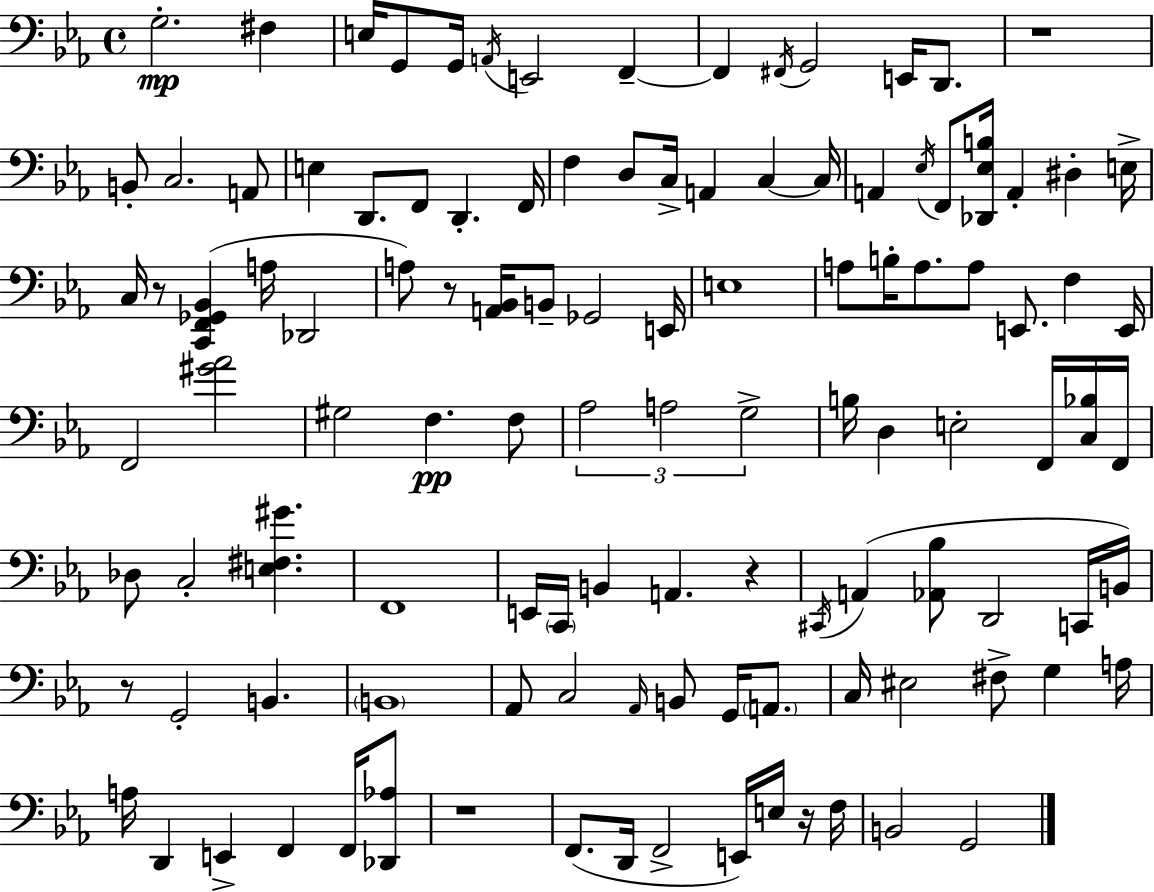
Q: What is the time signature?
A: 4/4